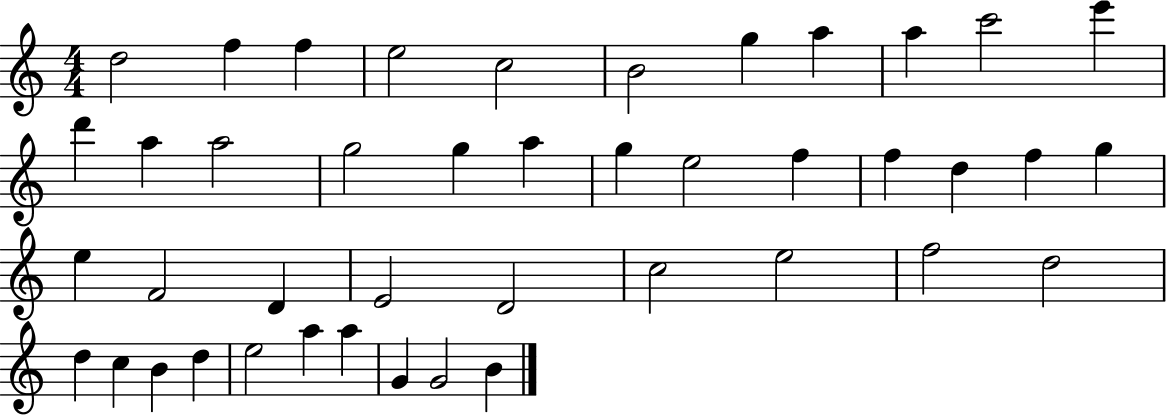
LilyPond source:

{
  \clef treble
  \numericTimeSignature
  \time 4/4
  \key c \major
  d''2 f''4 f''4 | e''2 c''2 | b'2 g''4 a''4 | a''4 c'''2 e'''4 | \break d'''4 a''4 a''2 | g''2 g''4 a''4 | g''4 e''2 f''4 | f''4 d''4 f''4 g''4 | \break e''4 f'2 d'4 | e'2 d'2 | c''2 e''2 | f''2 d''2 | \break d''4 c''4 b'4 d''4 | e''2 a''4 a''4 | g'4 g'2 b'4 | \bar "|."
}